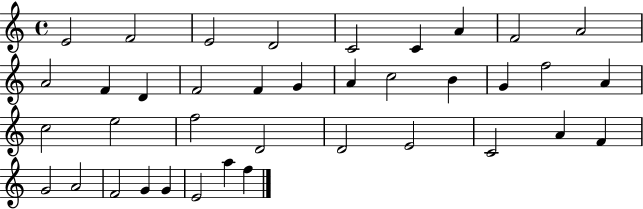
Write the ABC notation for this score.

X:1
T:
M:C
L:1/8
K:C
E4 F4 | E4 D4 | C4 C2 A2 | F4 A4 |
A4 F2 D2 | F4 F2 G2 | A2 c4 B2 | G2 f4 A2 |
c4 e4 | f4 D4 | D4 E4 | C4 A2 F2 |
G4 A4 | F4 G2 G2 | E4 a2 f2 |]